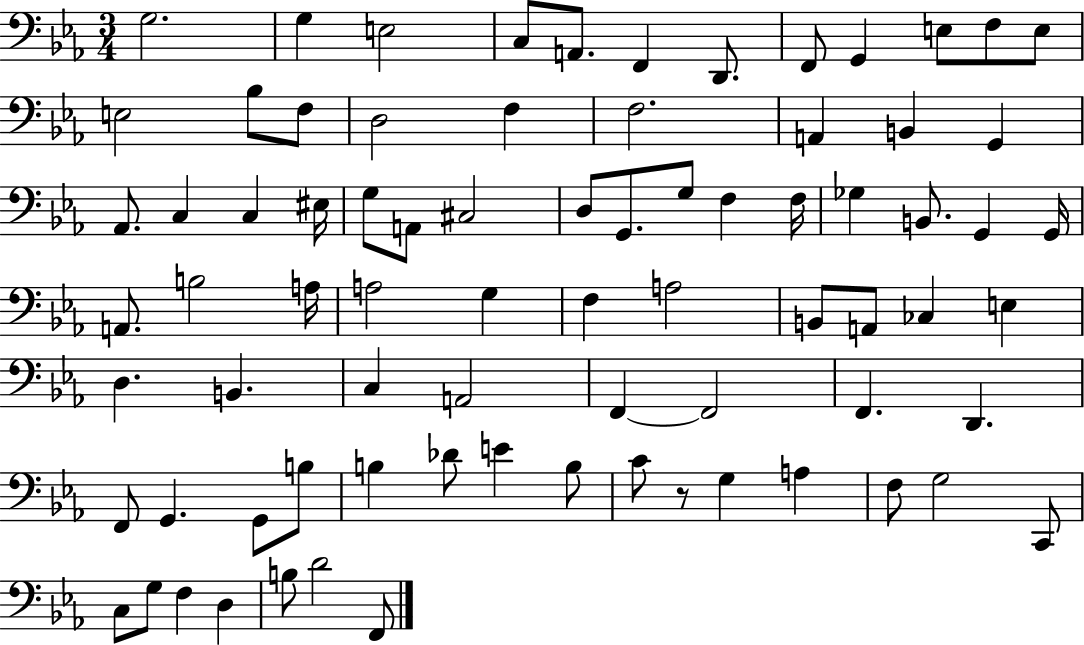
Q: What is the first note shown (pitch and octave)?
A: G3